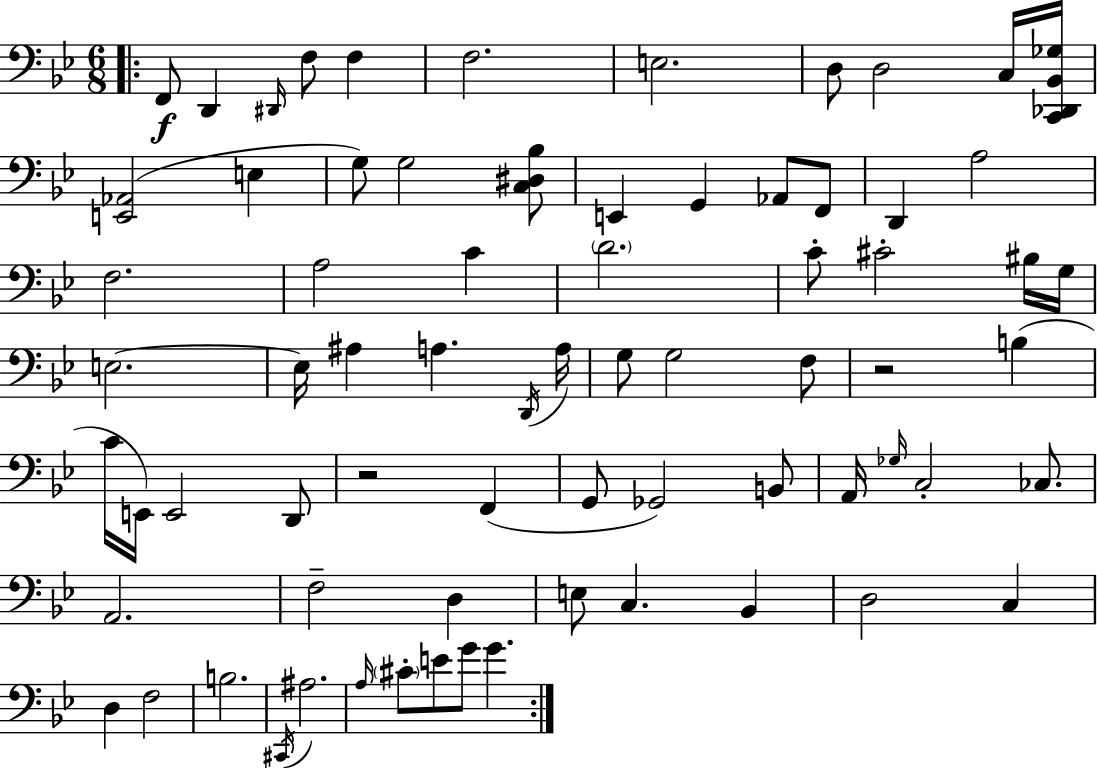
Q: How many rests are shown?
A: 2